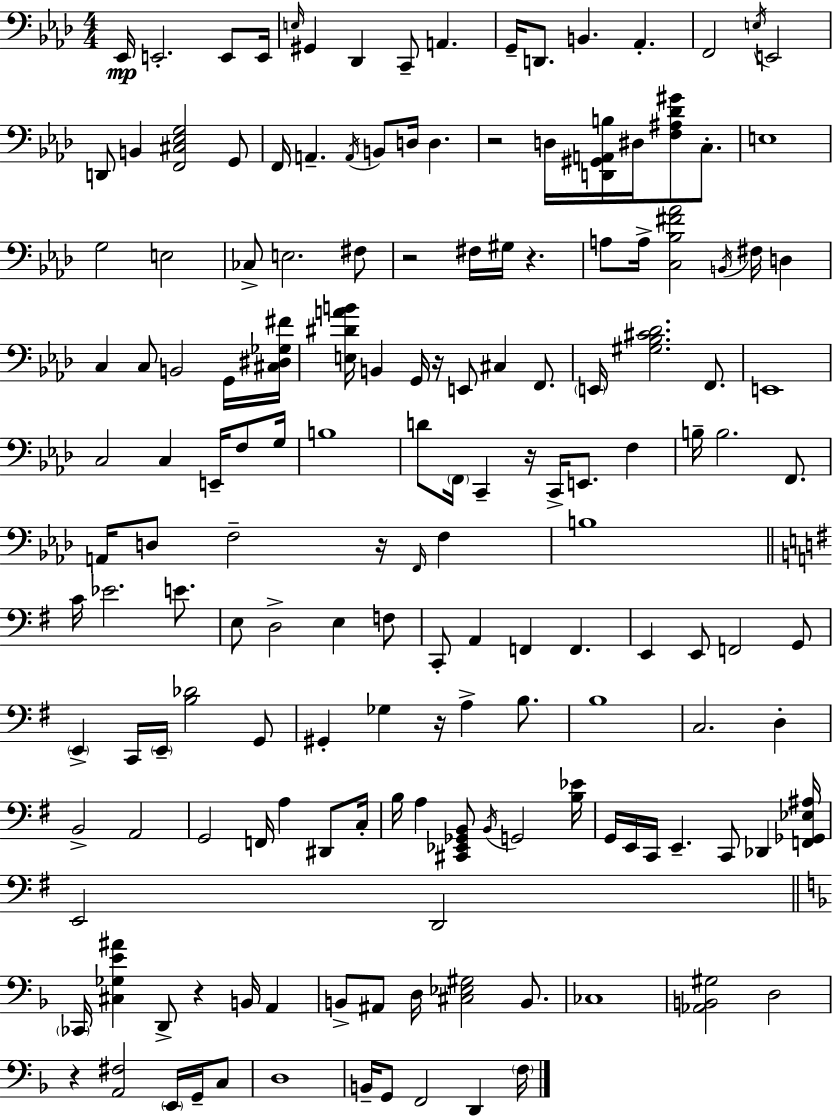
Eb2/s E2/h. E2/e E2/s {E3/s} G#2/q Db2/q C2/e A2/q. G2/s D2/e. B2/q. Ab2/q. F2/h {E3/s} E2/h D2/e B2/q [F2,C#3,Eb3,G3]/h G2/e F2/s A2/q. {A2/s} B2/e D3/s D3/q. R/h D3/s [D2,G#2,A2,B3]/s D#3/s [F3,A#3,Db4,G#4]/e C3/e. E3/w G3/h E3/h Cb3/e E3/h. F#3/e R/h F#3/s G#3/s R/q. A3/e A3/s [C3,Bb3,F#4,Ab4]/h {B2/s} F#3/s D3/q C3/q C3/e B2/h G2/s [C#3,D#3,Gb3,F#4]/s [E3,D#4,A4,B4]/s B2/q G2/s R/s E2/e C#3/q F2/e. E2/s [G#3,Bb3,C#4,Db4]/h. F2/e. E2/w C3/h C3/q E2/s F3/e G3/s B3/w D4/e F2/s C2/q R/s C2/s E2/e. F3/q B3/s B3/h. F2/e. A2/s D3/e F3/h R/s {F2/s} F3/q B3/w C4/s Eb4/h. E4/e. E3/e D3/h E3/q F3/e C2/e A2/q F2/q F2/q. E2/q E2/e F2/h G2/e E2/q C2/s E2/s [B3,Db4]/h G2/e G#2/q Gb3/q R/s A3/q B3/e. B3/w C3/h. D3/q B2/h A2/h G2/h F2/s A3/q D#2/e C3/s B3/s A3/q [C#2,Eb2,Gb2,B2]/e {B2/s} G2/h [B3,Eb4]/s G2/s E2/s C2/s E2/q. C2/e Db2/q [F2,Gb2,Eb3,A#3]/s E2/h D2/h Cb2/s [C#3,Gb3,E4,A#4]/q D2/e R/q B2/s A2/q B2/e A#2/e D3/s [C#3,Eb3,G#3]/h B2/e. Cb3/w [Ab2,B2,G#3]/h D3/h R/q [A2,F#3]/h E2/s G2/s C3/e D3/w B2/s G2/e F2/h D2/q F3/s